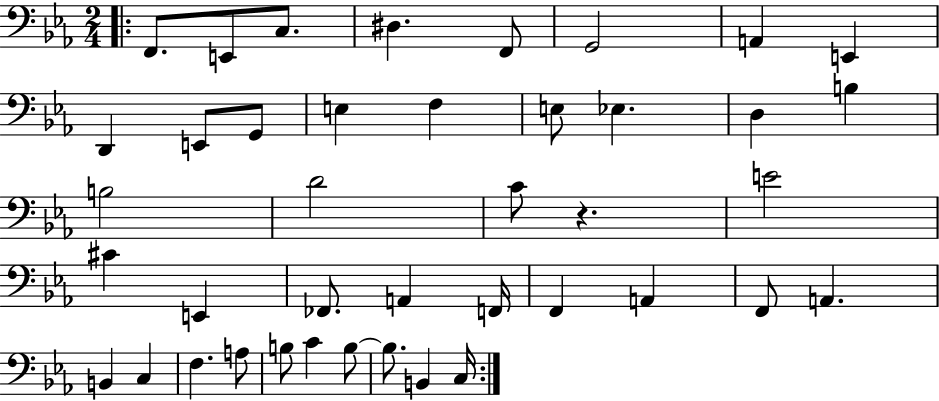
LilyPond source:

{
  \clef bass
  \numericTimeSignature
  \time 2/4
  \key ees \major
  \repeat volta 2 { \bar ".|:" f,8. e,8 c8. | dis4. f,8 | g,2 | a,4 e,4 | \break d,4 e,8 g,8 | e4 f4 | e8 ees4. | d4 b4 | \break b2 | d'2 | c'8 r4. | e'2 | \break cis'4 e,4 | fes,8. a,4 f,16 | f,4 a,4 | f,8 a,4. | \break b,4 c4 | f4. a8 | b8 c'4 b8~ | b8. b,4 c16 | \break }
}